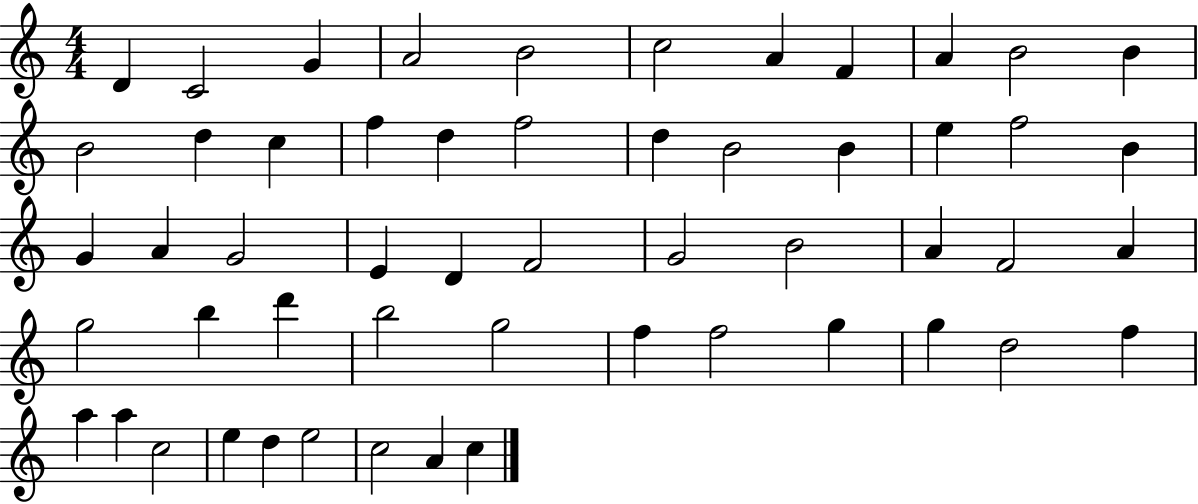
X:1
T:
M:4/4
L:1/8
K:C
D2 C4 G2 | A4 B4 | c4 A2 F2 | A2 B4 B2 |
B4 d2 c2 | f2 d2 f4 | d2 B4 B2 | e2 f4 B2 |
G2 A2 G4 | E2 D2 F4 | G4 B4 | A2 F4 A2 |
g4 b2 d'2 | b4 g4 | f2 f4 g2 | g2 d4 f2 |
a2 a2 c4 | e2 d2 e4 | c4 A2 c2 |]